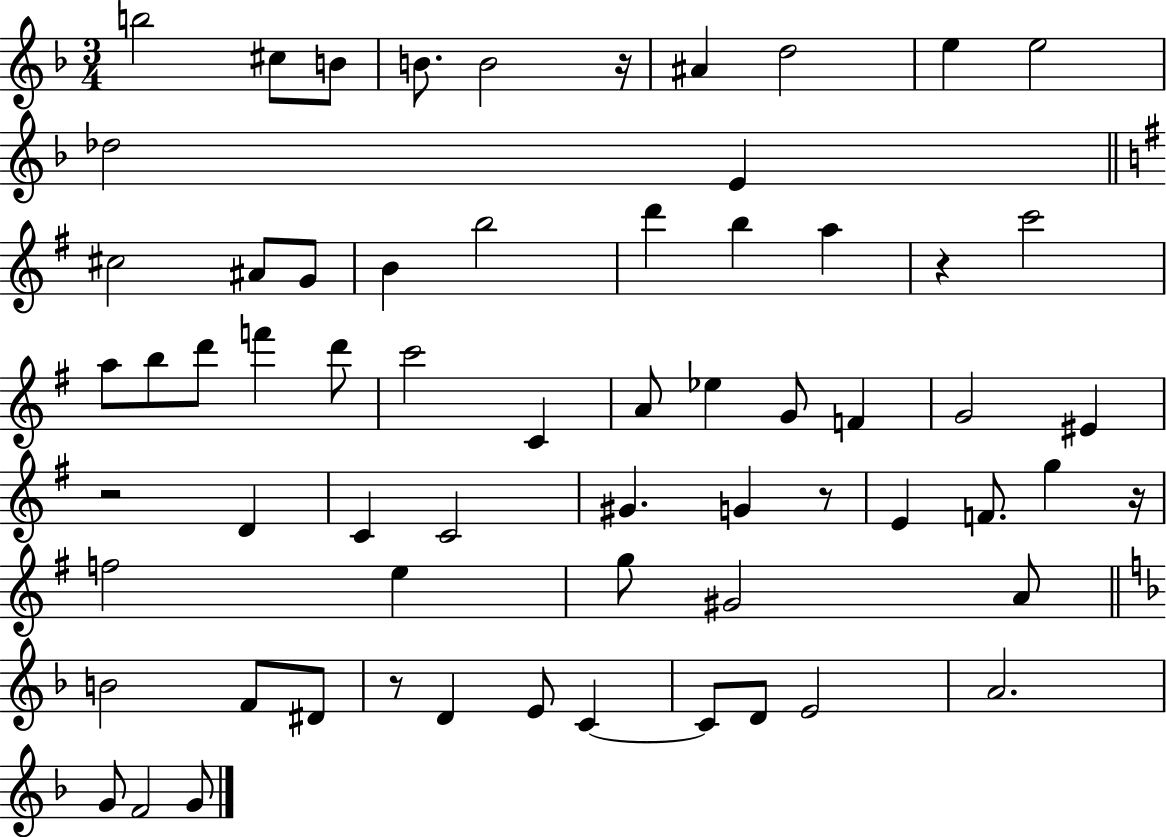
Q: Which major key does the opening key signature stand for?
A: F major